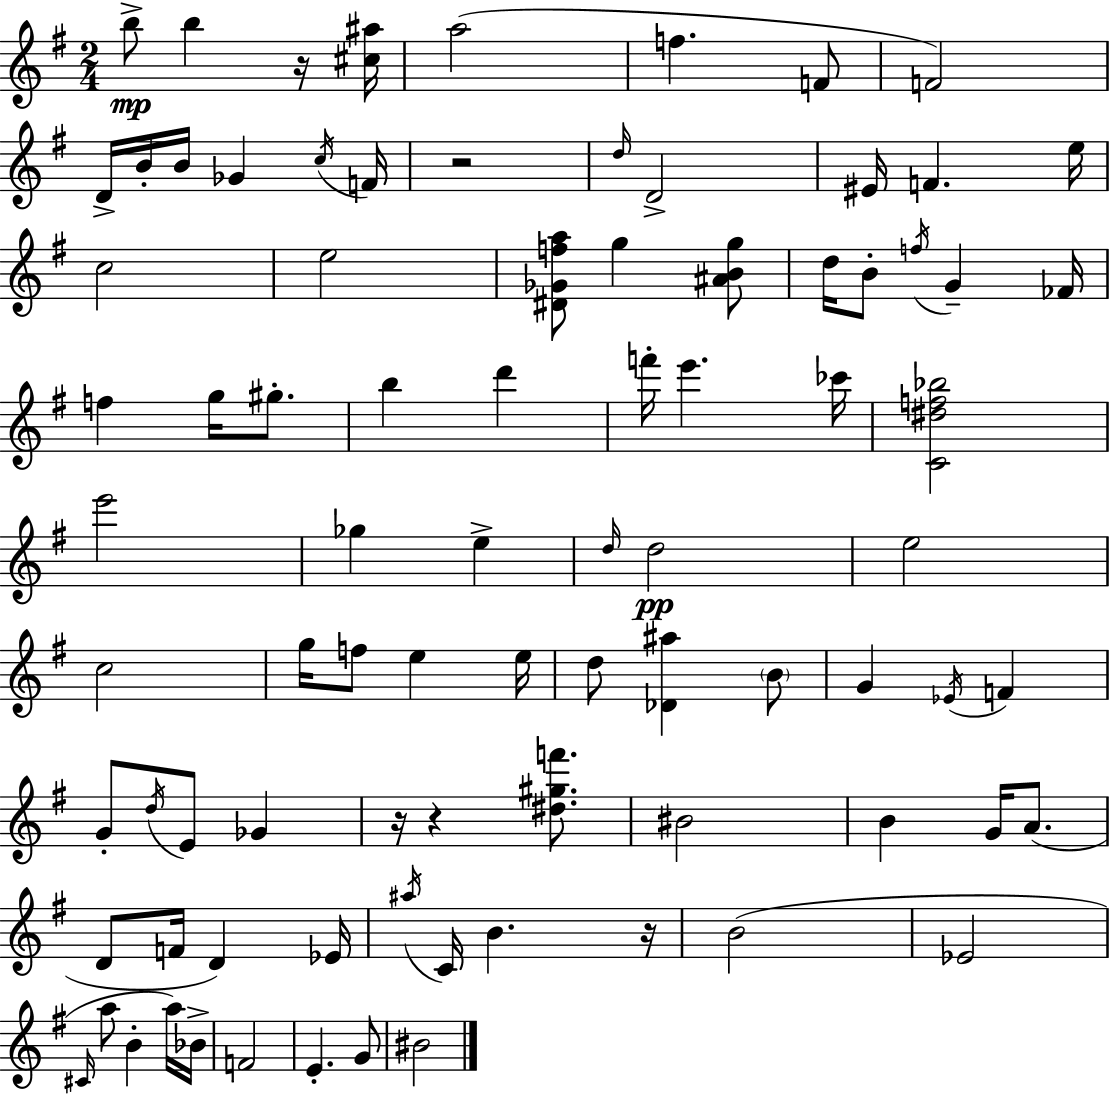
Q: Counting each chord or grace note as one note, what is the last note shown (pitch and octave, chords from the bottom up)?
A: B#4